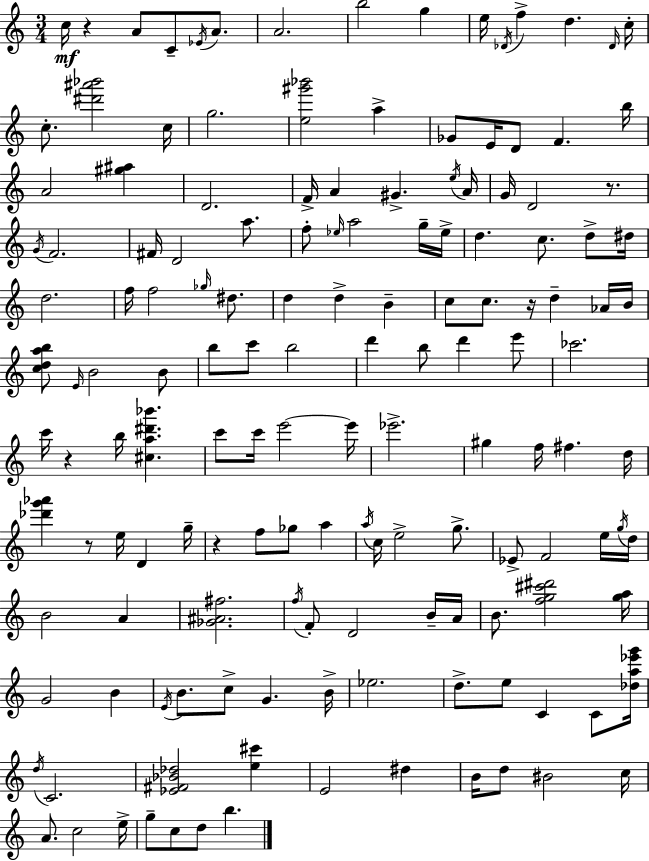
{
  \clef treble
  \numericTimeSignature
  \time 3/4
  \key a \minor
  c''16\mf r4 a'8 c'8-- \acciaccatura { ees'16 } a'8. | a'2. | b''2 g''4 | e''16 \acciaccatura { des'16 } f''4-> d''4. \grace { des'16 } c''16-. | \break c''8.-. <dis''' ais''' bes'''>2 c''16 | g''2. | <e'' gis''' bes'''>2 a''4-> | ges'8 e'16 d'8 f'4. b''16 | \break a'2 <gis'' ais''>4 | d'2. | f'16-> a'4 gis'4.-> \acciaccatura { e''16 } a'16 | g'16 d'2 r8. | \break \acciaccatura { g'16 } f'2. | fis'16 d'2 a''8. | f''8-. \grace { ees''16 } a''2 g''16-- ees''16-> | d''4. c''8. d''8-> dis''16 | \break d''2. | f''16 f''2 \grace { ges''16 } dis''8. | d''4 d''4-> b'4-- | c''8 c''8. r16 d''4-- aes'16 b'16 | \break <c'' d'' a'' b''>8 \grace { e'16 } b'2 b'8 | b''8 c'''8 b''2 | d'''4 b''8 d'''4 e'''8 | ces'''2. | \break c'''16 r4 b''16 <cis'' a'' dis''' bes'''>4. | c'''8 c'''16 e'''2~ e'''16 | ees'''2.-> | gis''4 f''16 fis''4. d''16 | \break <des''' g''' aes'''>4 r8 e''16 d'4 g''16-- | r4 f''8 ges''8 a''4 | \acciaccatura { a''16 } c''16 e''2-> g''8.-> | ees'8-> f'2 e''16 \acciaccatura { g''16 } d''16 | \break b'2 a'4 | <ges' ais' fis''>2. | \acciaccatura { f''16 } f'8-. d'2 b'16-- a'16 | b'8. <f'' g'' cis''' dis'''>2 <g'' a''>16 | \break g'2 b'4 | \acciaccatura { e'16 } b'8. c''8-> g'4. b'16-> | ees''2. | d''8.-> e''8 c'4 c'8 <des'' a'' ees''' g'''>16 | \break \acciaccatura { d''16 } c'2. | <ees' fis' bes' des''>2 <e'' cis'''>4 | e'2 dis''4 | b'16 d''8 bis'2 c''16 | \break a'8. c''2 e''16-> | g''8-- c''8 d''8 b''4. | \bar "|."
}